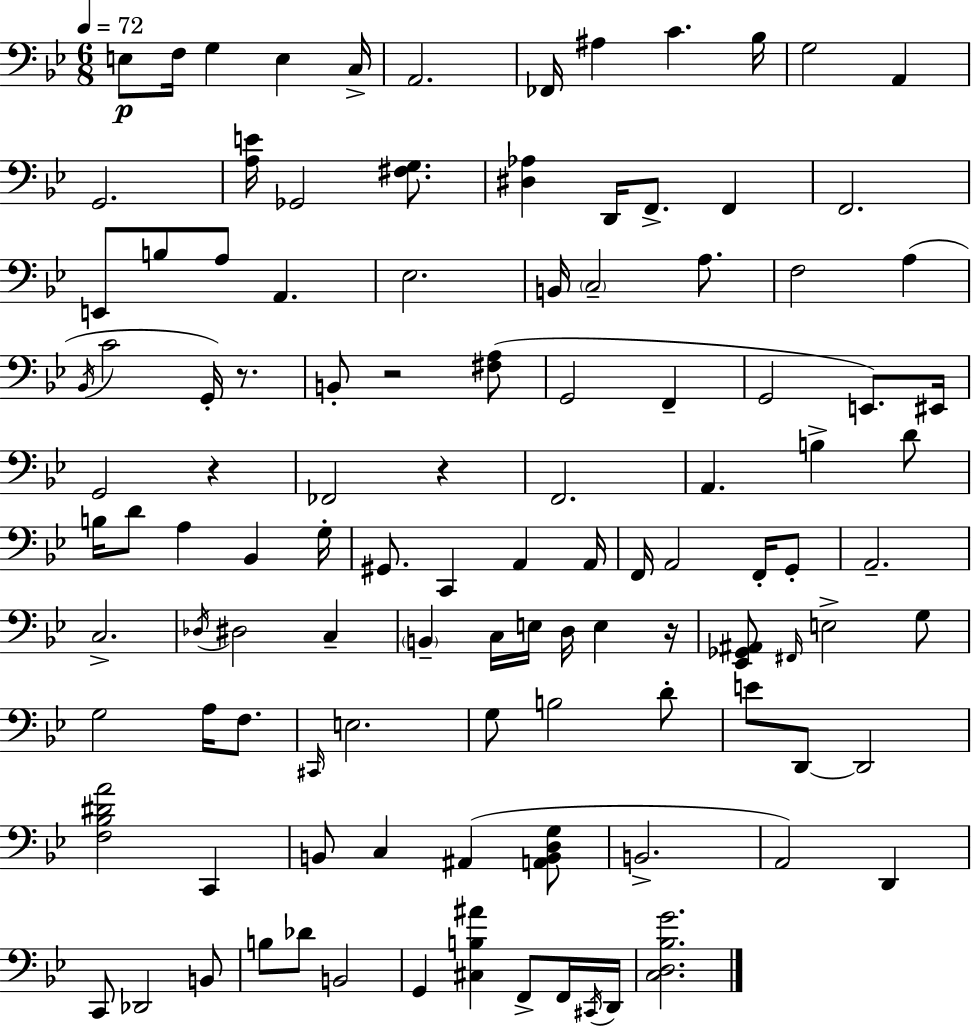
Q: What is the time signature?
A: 6/8